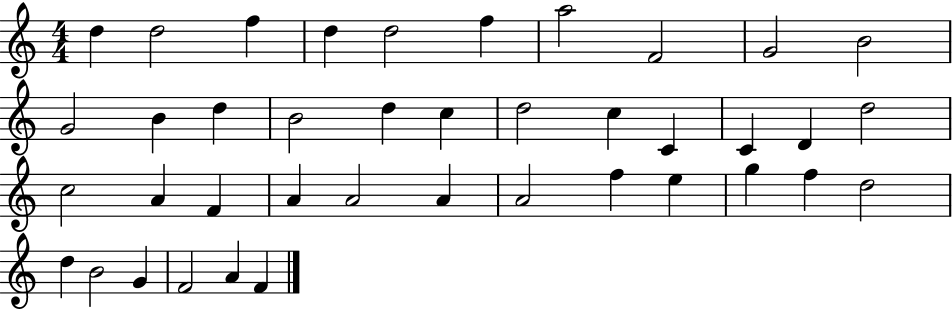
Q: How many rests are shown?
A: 0